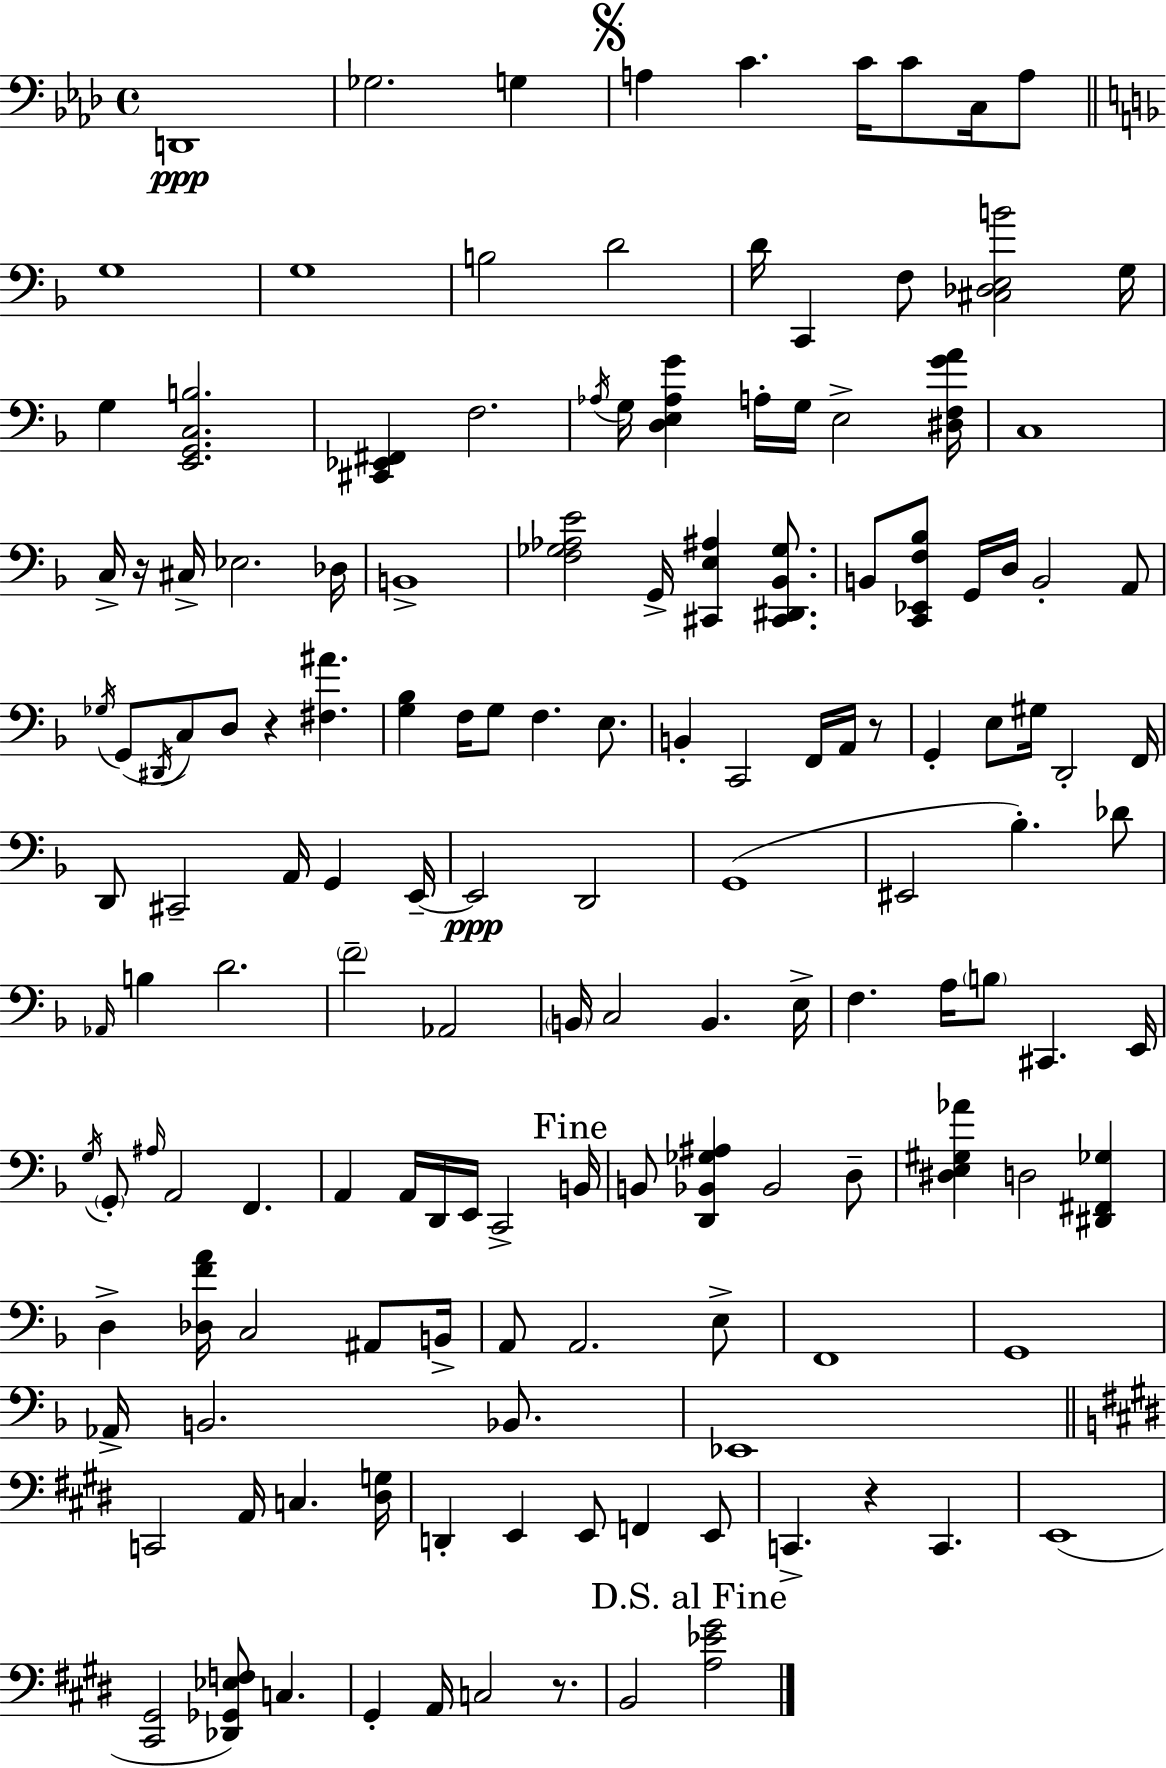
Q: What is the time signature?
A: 4/4